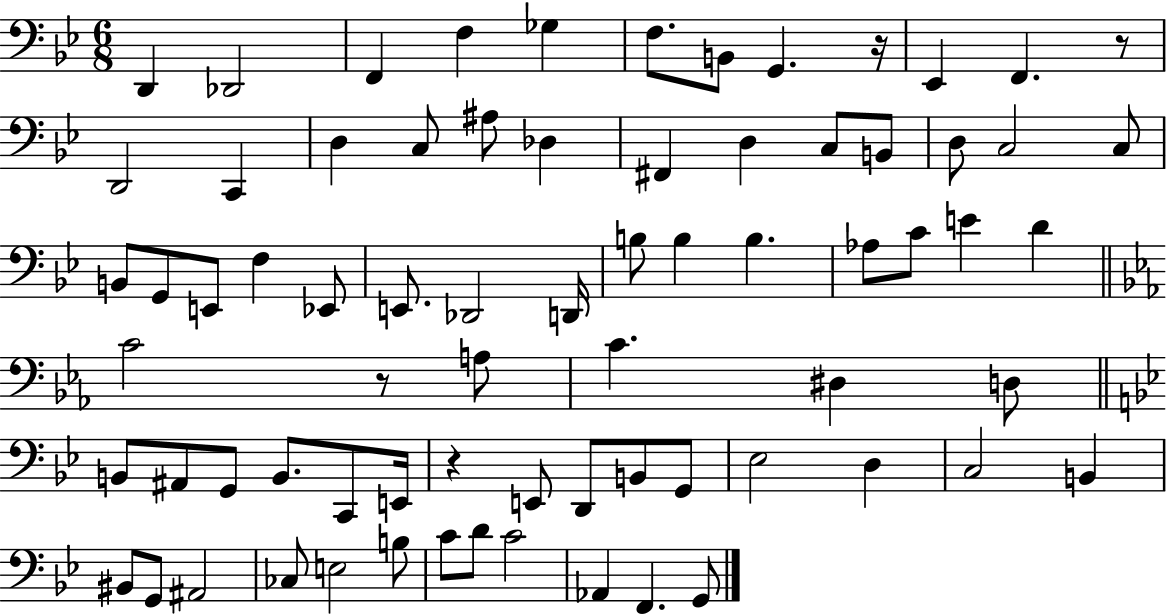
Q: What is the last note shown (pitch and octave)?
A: G2